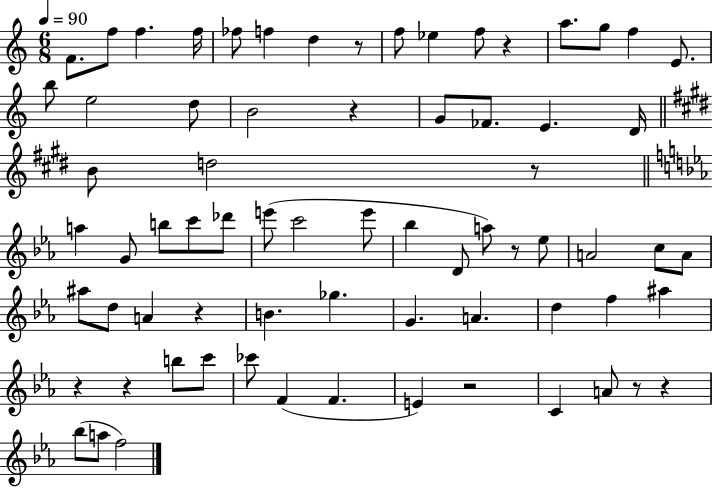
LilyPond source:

{
  \clef treble
  \numericTimeSignature
  \time 6/8
  \key c \major
  \tempo 4 = 90
  f'8. f''8 f''4. f''16 | fes''8 f''4 d''4 r8 | f''8 ees''4 f''8 r4 | a''8. g''8 f''4 e'8. | \break b''8 e''2 d''8 | b'2 r4 | g'8 fes'8. e'4. d'16 | \bar "||" \break \key e \major b'8 d''2 r8 | \bar "||" \break \key ees \major a''4 g'8 b''8 c'''8 des'''8 | e'''8( c'''2 e'''8 | bes''4 d'8 a''8) r8 ees''8 | a'2 c''8 a'8 | \break ais''8 d''8 a'4 r4 | b'4. ges''4. | g'4. a'4. | d''4 f''4 ais''4 | \break r4 r4 b''8 c'''8 | ces'''8 f'4( f'4. | e'4) r2 | c'4 a'8 r8 r4 | \break bes''8( a''8 f''2) | \bar "|."
}